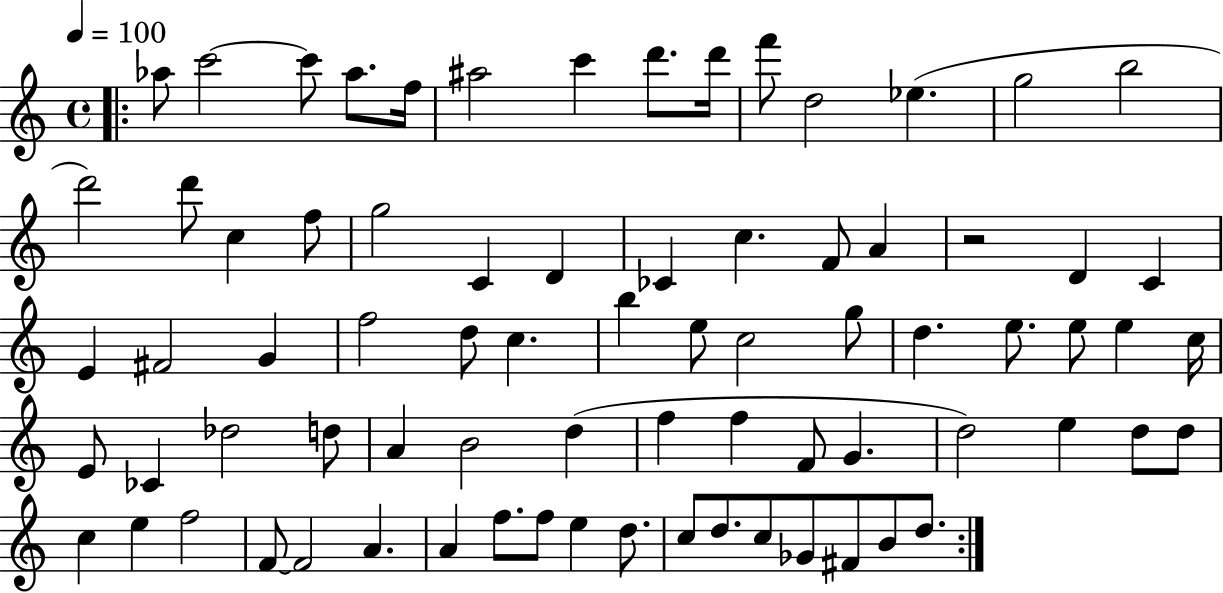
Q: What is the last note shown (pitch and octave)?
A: D5